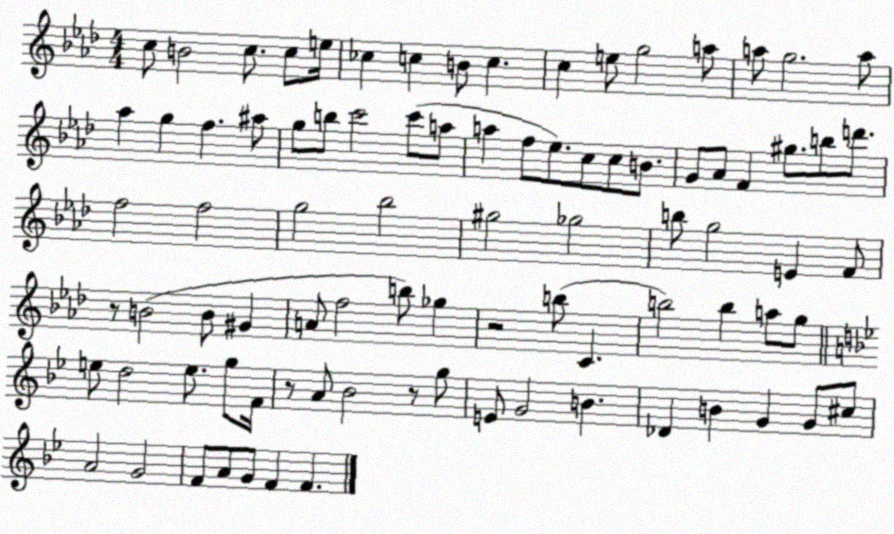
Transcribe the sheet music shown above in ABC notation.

X:1
T:
M:4/4
L:1/8
K:Ab
c =B4 c3/2 c =e/2 | _c2 =c2 =B =c3 | c2 =e g4 =a | =a g6 =a |
a2 g2 f3 ^a | g =b c'4 (c' =a | =a2 f e3/2) c c =B3/2 | G A F2 ^g3/2 =b =d'3/2 |
f4 f4 | g4 b4 | ^g4 _g4 | =b g4 =E2 F |
z (=B4 =B ^G2 | =A f4 =b) _g2 | z4 (=b C3 | =b4) =b2 =a g ||
K:Gm
=e d4 =e3/2 g F/2 | z A B4 z g | =E G4 =B3 | _D2 =B2 G2 G ^c |
A4 G4 | F A G F2 F3 |]